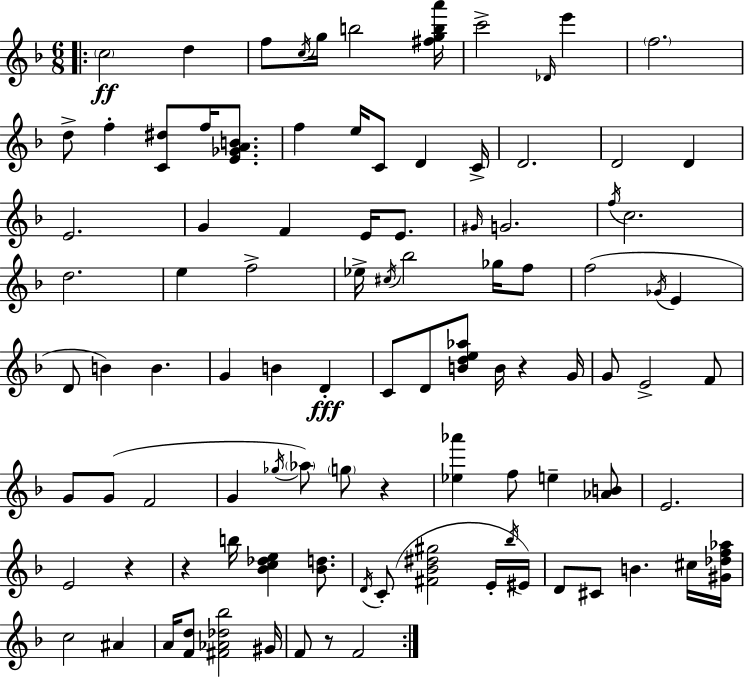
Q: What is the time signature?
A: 6/8